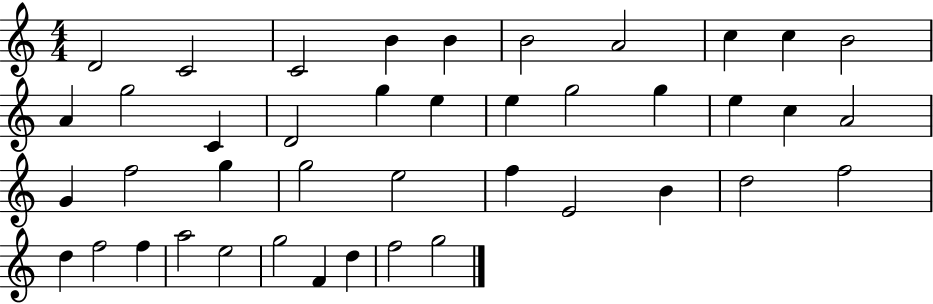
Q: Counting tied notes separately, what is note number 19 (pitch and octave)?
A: G5